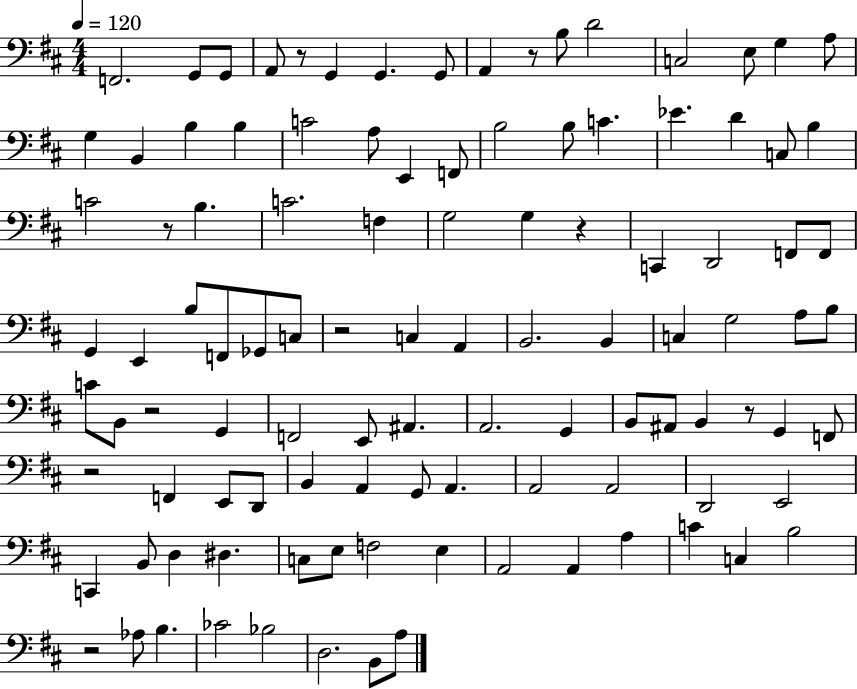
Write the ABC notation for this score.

X:1
T:
M:4/4
L:1/8
Q:1/4=120
K:D clef=bass
=F,,6 G,, G,, | A,, z G,,2 G,,3 G,, | A,,2 z B, D4 | =C,4 E, G,2 A, |
G,2 B,,2 B,2 B,2 | =C4 A, E,,2 =F,, | B,4 B, =C3 | _E3 D2 =C, B,2 |
=C4 z B,3 | =C6 =F,2 | G,4 G,2 z2 | =C,,2 D,,4 =F,, =F,, |
G,,2 E,,2 B, =F,, _G,, =C, | z4 =C,2 A,,2 | B,,6 B,,2 | =C,2 G,4 A, B, |
=C B,, z4 G,,2 | =F,,4 E,, ^A,,3 | A,,6 G,,2 | B,, ^A,, B,,2 z G,,2 =F,, |
z4 =F,,2 E,, D,, | B,,2 A,,2 G,, A,,3 | A,,4 A,,4 | D,,4 E,,4 |
=C,,2 B,, D,2 ^D,3 | =C, E, =F,4 E,2 | A,,4 A,,2 A,2 | =C2 =C,2 B,4 |
z4 _A, B,3 | _C4 _B,4 | D,6 B,, A, |]